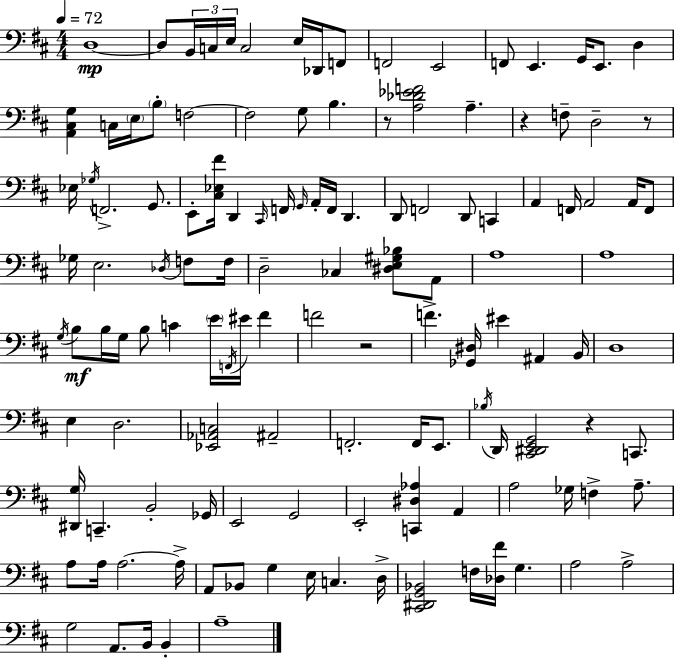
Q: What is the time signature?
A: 4/4